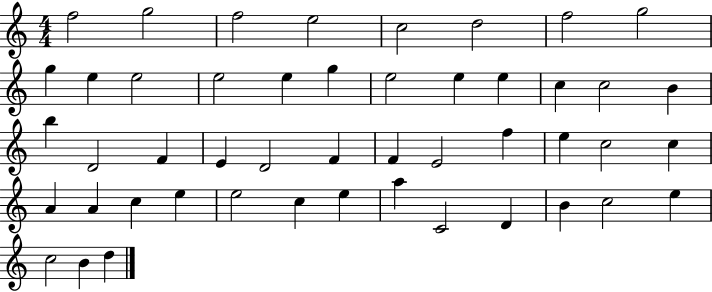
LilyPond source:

{
  \clef treble
  \numericTimeSignature
  \time 4/4
  \key c \major
  f''2 g''2 | f''2 e''2 | c''2 d''2 | f''2 g''2 | \break g''4 e''4 e''2 | e''2 e''4 g''4 | e''2 e''4 e''4 | c''4 c''2 b'4 | \break b''4 d'2 f'4 | e'4 d'2 f'4 | f'4 e'2 f''4 | e''4 c''2 c''4 | \break a'4 a'4 c''4 e''4 | e''2 c''4 e''4 | a''4 c'2 d'4 | b'4 c''2 e''4 | \break c''2 b'4 d''4 | \bar "|."
}